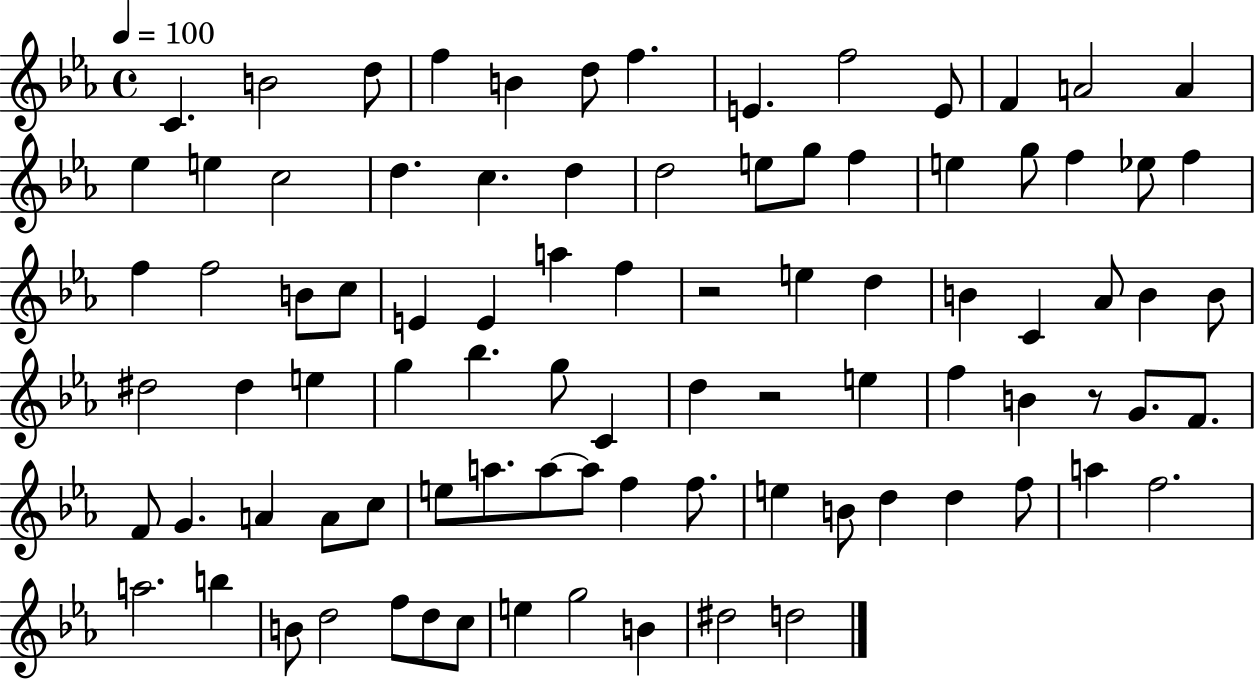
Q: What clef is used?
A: treble